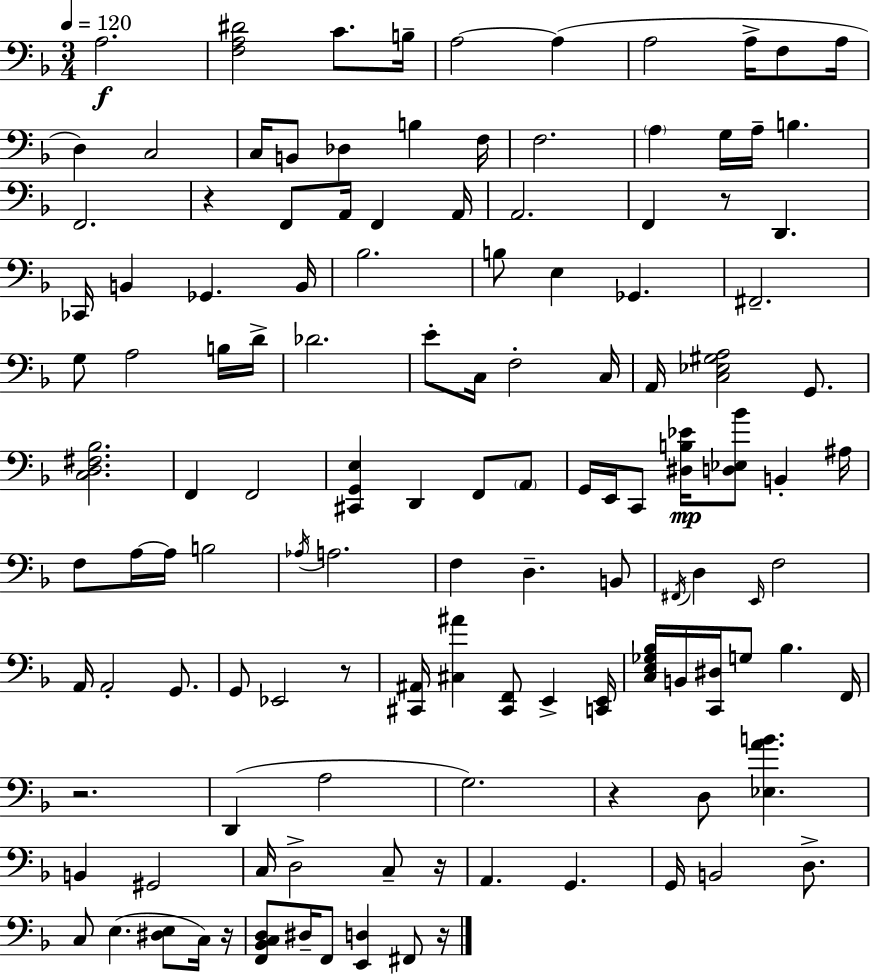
X:1
T:
M:3/4
L:1/8
Q:1/4=120
K:Dm clef=bass
!f!A,6 | [F,A,^D]4 C3/2 !tenuto!=B,/2 | A,4- (A,2 | A,4 !accent!A,/2 F, A,/2 |
D,2) C,4 | C,/2 =B,, _D,2 =B,2 F,/2 | F,6 | A,2 G,/2 !tenuto!A,/2 =B,3 |
F,,6 | z2 F,, A,,/2 F,,2 A,,/2 | A,,6 | F,,2 z D,,3 |
_C,,/2 =B,,2 _G,,3 =B,,/2 | B,6 | =B, E,2 _G,,3 | !tenuto!^F,,6 |
G, A,4 =B,/2 !accent!D/2 | _D6 | .E C,/2 .F,4 C,/2 | A,,/2 [C,_E,^G,A,]4 =G,,3/2 |
[C,D,^F,B,]6 | F,,2 F,,4 | [^C,,G,,E,]2 D,,2 F,, A,, | G,,/2 E,,/2 C,, !mp![^D,=B,_E]/2 [=D,_E,_B] .=B,,2 ^A,/2 |
F, A,/2- A,/2 =B,4 | {/_A,/2} =A,6 | F,2 !tenuto!D,3 =B,, | {/^F,,/2} D,2 {E,,/2} =F,4 |
A,,/2 .A,,4 G,,3/2 | G,, _E,,4 z | [^C,,^A,,]/2 [^C,^A]2 [^C,,F,,] !accent!E,,2 [=C,,E,,]/2 | [C,E,_G,B,]/2 =B,,/2 [C,,^D,]/2 =G, _B,3 F,,/2 |
z6 | (D,,2 A,4 | G,6) | z2 D, [_E,A=B]3 |
=B,,2 ^G,,4 | C,/2 !accent!D,4 !tenuto!C, z/2 | A,,3 G,,3 | G,,/2 =B,,4 !accent!D,3/2 |
C, (E,3 [^D,E,] C,/2) z/2 | [F,,B,,C,D,] !tenuto!^D,/2 F,, [E,,=D,]2 ^F,, z/2 |]